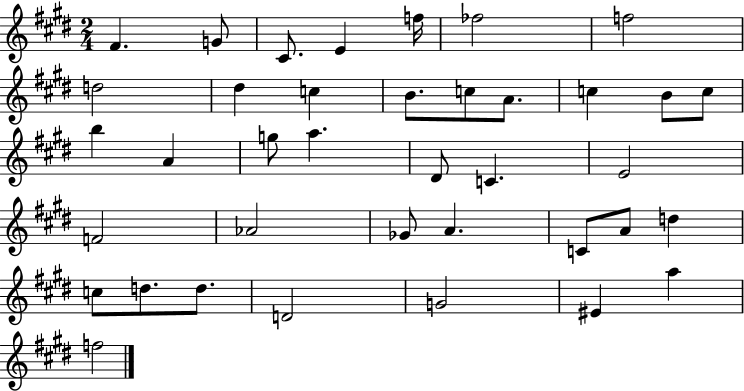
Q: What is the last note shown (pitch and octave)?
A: F5